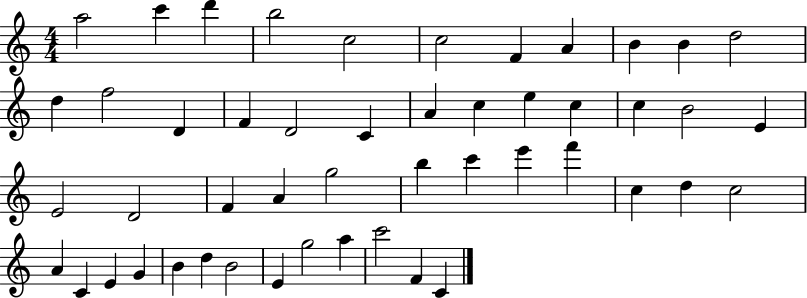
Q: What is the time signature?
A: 4/4